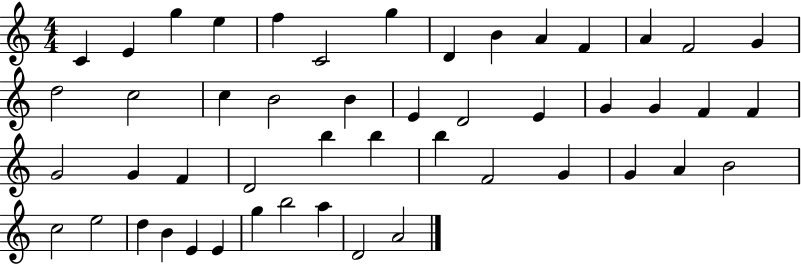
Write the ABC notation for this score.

X:1
T:
M:4/4
L:1/8
K:C
C2 E2 g2 e2 | f2 C4 g2 | D2 B2 A2 F2 | A2 F4 G2 |
d4 c4 | c2 B4 B2 | E2 D4 E2 | G2 G2 F2 F2 |
G4 G2 F2 | D4 b2 b2 | b2 F4 G2 | G2 A2 B4 |
c4 e4 | d2 B2 E2 E2 | g2 b4 a2 | D4 A4 |]